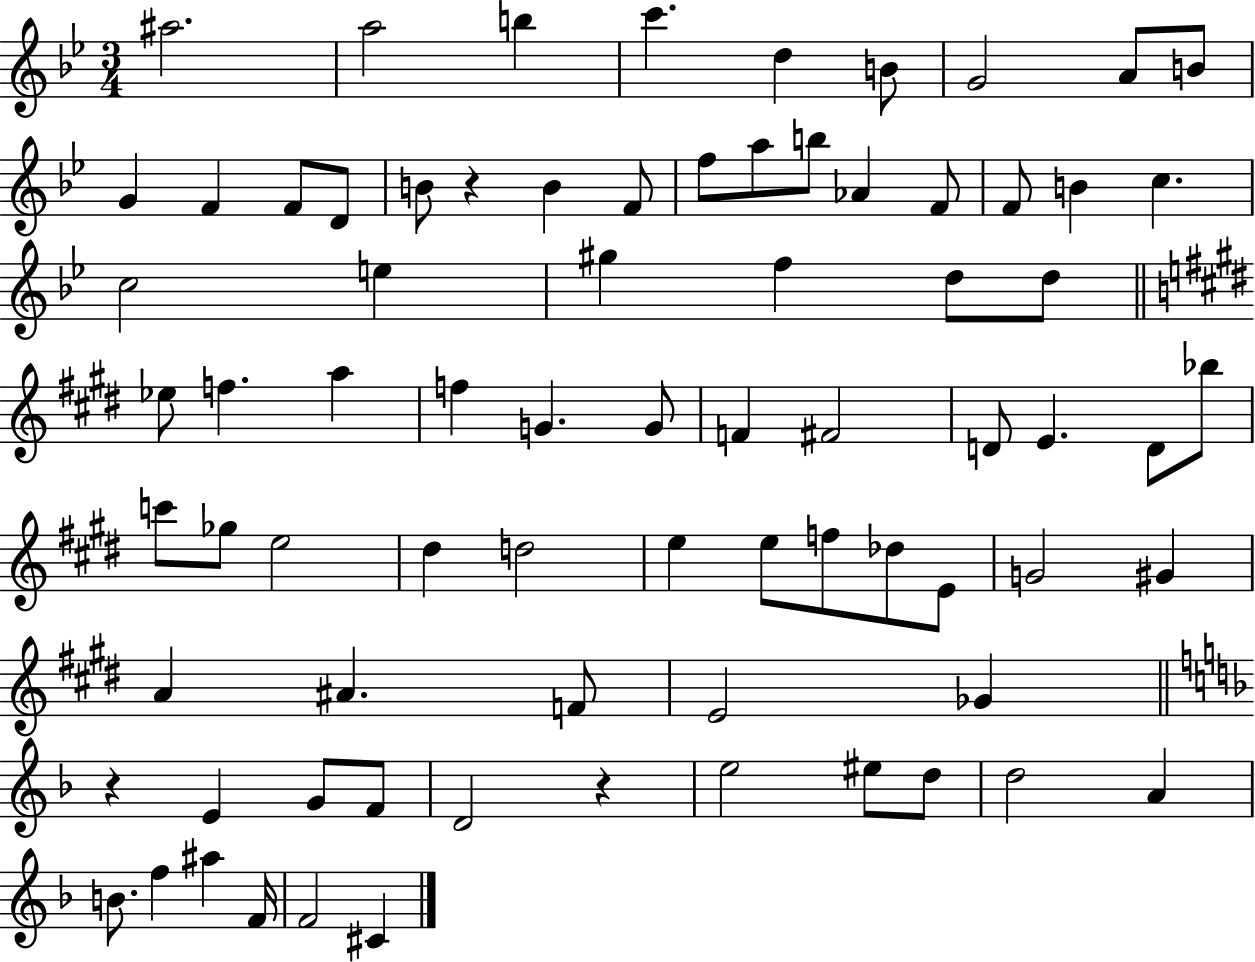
{
  \clef treble
  \numericTimeSignature
  \time 3/4
  \key bes \major
  ais''2. | a''2 b''4 | c'''4. d''4 b'8 | g'2 a'8 b'8 | \break g'4 f'4 f'8 d'8 | b'8 r4 b'4 f'8 | f''8 a''8 b''8 aes'4 f'8 | f'8 b'4 c''4. | \break c''2 e''4 | gis''4 f''4 d''8 d''8 | \bar "||" \break \key e \major ees''8 f''4. a''4 | f''4 g'4. g'8 | f'4 fis'2 | d'8 e'4. d'8 bes''8 | \break c'''8 ges''8 e''2 | dis''4 d''2 | e''4 e''8 f''8 des''8 e'8 | g'2 gis'4 | \break a'4 ais'4. f'8 | e'2 ges'4 | \bar "||" \break \key f \major r4 e'4 g'8 f'8 | d'2 r4 | e''2 eis''8 d''8 | d''2 a'4 | \break b'8. f''4 ais''4 f'16 | f'2 cis'4 | \bar "|."
}